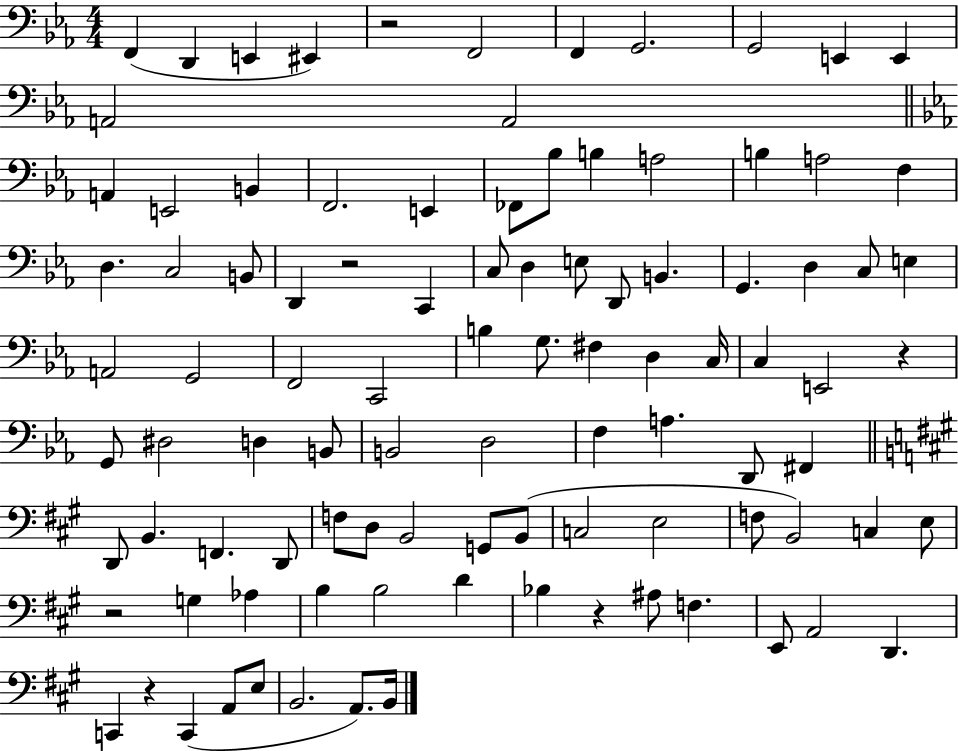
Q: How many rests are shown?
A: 6